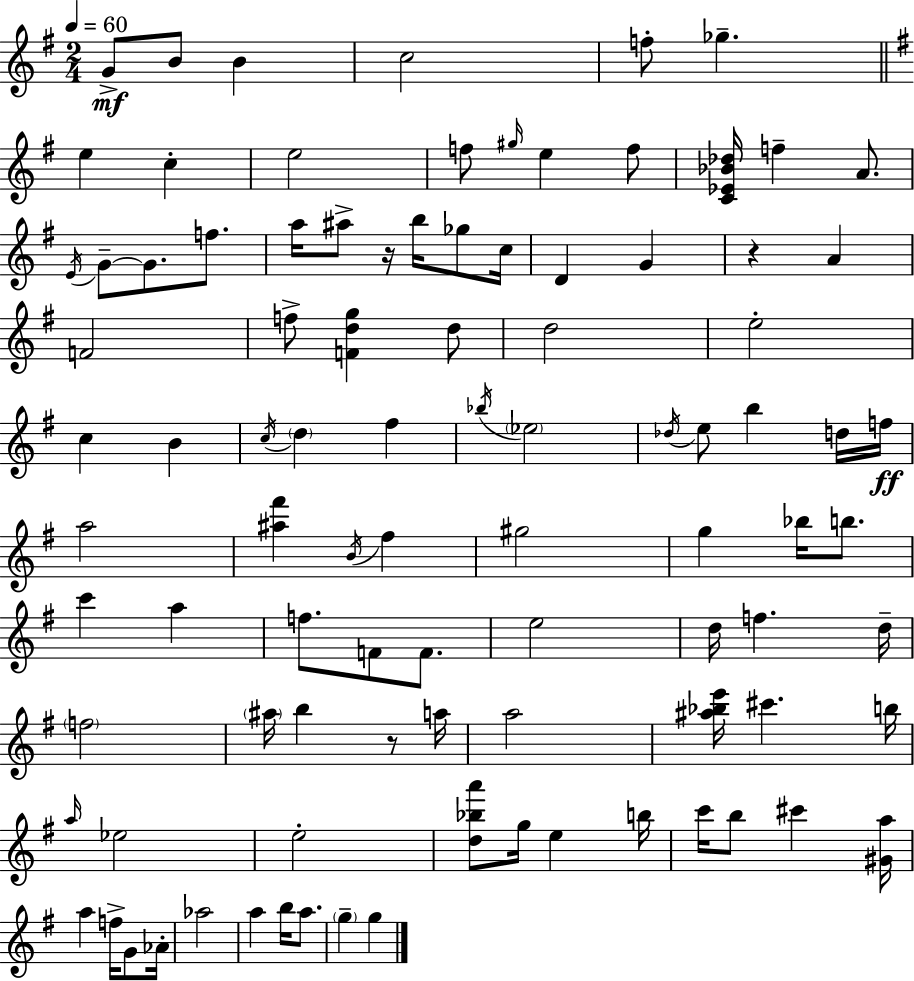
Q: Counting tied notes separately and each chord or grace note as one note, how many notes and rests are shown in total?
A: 95